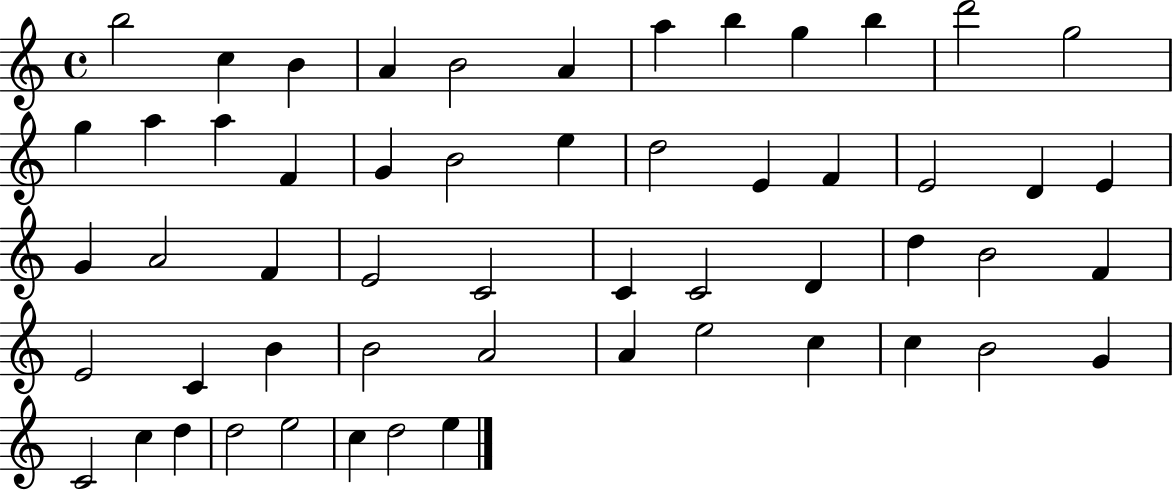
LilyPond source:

{
  \clef treble
  \time 4/4
  \defaultTimeSignature
  \key c \major
  b''2 c''4 b'4 | a'4 b'2 a'4 | a''4 b''4 g''4 b''4 | d'''2 g''2 | \break g''4 a''4 a''4 f'4 | g'4 b'2 e''4 | d''2 e'4 f'4 | e'2 d'4 e'4 | \break g'4 a'2 f'4 | e'2 c'2 | c'4 c'2 d'4 | d''4 b'2 f'4 | \break e'2 c'4 b'4 | b'2 a'2 | a'4 e''2 c''4 | c''4 b'2 g'4 | \break c'2 c''4 d''4 | d''2 e''2 | c''4 d''2 e''4 | \bar "|."
}